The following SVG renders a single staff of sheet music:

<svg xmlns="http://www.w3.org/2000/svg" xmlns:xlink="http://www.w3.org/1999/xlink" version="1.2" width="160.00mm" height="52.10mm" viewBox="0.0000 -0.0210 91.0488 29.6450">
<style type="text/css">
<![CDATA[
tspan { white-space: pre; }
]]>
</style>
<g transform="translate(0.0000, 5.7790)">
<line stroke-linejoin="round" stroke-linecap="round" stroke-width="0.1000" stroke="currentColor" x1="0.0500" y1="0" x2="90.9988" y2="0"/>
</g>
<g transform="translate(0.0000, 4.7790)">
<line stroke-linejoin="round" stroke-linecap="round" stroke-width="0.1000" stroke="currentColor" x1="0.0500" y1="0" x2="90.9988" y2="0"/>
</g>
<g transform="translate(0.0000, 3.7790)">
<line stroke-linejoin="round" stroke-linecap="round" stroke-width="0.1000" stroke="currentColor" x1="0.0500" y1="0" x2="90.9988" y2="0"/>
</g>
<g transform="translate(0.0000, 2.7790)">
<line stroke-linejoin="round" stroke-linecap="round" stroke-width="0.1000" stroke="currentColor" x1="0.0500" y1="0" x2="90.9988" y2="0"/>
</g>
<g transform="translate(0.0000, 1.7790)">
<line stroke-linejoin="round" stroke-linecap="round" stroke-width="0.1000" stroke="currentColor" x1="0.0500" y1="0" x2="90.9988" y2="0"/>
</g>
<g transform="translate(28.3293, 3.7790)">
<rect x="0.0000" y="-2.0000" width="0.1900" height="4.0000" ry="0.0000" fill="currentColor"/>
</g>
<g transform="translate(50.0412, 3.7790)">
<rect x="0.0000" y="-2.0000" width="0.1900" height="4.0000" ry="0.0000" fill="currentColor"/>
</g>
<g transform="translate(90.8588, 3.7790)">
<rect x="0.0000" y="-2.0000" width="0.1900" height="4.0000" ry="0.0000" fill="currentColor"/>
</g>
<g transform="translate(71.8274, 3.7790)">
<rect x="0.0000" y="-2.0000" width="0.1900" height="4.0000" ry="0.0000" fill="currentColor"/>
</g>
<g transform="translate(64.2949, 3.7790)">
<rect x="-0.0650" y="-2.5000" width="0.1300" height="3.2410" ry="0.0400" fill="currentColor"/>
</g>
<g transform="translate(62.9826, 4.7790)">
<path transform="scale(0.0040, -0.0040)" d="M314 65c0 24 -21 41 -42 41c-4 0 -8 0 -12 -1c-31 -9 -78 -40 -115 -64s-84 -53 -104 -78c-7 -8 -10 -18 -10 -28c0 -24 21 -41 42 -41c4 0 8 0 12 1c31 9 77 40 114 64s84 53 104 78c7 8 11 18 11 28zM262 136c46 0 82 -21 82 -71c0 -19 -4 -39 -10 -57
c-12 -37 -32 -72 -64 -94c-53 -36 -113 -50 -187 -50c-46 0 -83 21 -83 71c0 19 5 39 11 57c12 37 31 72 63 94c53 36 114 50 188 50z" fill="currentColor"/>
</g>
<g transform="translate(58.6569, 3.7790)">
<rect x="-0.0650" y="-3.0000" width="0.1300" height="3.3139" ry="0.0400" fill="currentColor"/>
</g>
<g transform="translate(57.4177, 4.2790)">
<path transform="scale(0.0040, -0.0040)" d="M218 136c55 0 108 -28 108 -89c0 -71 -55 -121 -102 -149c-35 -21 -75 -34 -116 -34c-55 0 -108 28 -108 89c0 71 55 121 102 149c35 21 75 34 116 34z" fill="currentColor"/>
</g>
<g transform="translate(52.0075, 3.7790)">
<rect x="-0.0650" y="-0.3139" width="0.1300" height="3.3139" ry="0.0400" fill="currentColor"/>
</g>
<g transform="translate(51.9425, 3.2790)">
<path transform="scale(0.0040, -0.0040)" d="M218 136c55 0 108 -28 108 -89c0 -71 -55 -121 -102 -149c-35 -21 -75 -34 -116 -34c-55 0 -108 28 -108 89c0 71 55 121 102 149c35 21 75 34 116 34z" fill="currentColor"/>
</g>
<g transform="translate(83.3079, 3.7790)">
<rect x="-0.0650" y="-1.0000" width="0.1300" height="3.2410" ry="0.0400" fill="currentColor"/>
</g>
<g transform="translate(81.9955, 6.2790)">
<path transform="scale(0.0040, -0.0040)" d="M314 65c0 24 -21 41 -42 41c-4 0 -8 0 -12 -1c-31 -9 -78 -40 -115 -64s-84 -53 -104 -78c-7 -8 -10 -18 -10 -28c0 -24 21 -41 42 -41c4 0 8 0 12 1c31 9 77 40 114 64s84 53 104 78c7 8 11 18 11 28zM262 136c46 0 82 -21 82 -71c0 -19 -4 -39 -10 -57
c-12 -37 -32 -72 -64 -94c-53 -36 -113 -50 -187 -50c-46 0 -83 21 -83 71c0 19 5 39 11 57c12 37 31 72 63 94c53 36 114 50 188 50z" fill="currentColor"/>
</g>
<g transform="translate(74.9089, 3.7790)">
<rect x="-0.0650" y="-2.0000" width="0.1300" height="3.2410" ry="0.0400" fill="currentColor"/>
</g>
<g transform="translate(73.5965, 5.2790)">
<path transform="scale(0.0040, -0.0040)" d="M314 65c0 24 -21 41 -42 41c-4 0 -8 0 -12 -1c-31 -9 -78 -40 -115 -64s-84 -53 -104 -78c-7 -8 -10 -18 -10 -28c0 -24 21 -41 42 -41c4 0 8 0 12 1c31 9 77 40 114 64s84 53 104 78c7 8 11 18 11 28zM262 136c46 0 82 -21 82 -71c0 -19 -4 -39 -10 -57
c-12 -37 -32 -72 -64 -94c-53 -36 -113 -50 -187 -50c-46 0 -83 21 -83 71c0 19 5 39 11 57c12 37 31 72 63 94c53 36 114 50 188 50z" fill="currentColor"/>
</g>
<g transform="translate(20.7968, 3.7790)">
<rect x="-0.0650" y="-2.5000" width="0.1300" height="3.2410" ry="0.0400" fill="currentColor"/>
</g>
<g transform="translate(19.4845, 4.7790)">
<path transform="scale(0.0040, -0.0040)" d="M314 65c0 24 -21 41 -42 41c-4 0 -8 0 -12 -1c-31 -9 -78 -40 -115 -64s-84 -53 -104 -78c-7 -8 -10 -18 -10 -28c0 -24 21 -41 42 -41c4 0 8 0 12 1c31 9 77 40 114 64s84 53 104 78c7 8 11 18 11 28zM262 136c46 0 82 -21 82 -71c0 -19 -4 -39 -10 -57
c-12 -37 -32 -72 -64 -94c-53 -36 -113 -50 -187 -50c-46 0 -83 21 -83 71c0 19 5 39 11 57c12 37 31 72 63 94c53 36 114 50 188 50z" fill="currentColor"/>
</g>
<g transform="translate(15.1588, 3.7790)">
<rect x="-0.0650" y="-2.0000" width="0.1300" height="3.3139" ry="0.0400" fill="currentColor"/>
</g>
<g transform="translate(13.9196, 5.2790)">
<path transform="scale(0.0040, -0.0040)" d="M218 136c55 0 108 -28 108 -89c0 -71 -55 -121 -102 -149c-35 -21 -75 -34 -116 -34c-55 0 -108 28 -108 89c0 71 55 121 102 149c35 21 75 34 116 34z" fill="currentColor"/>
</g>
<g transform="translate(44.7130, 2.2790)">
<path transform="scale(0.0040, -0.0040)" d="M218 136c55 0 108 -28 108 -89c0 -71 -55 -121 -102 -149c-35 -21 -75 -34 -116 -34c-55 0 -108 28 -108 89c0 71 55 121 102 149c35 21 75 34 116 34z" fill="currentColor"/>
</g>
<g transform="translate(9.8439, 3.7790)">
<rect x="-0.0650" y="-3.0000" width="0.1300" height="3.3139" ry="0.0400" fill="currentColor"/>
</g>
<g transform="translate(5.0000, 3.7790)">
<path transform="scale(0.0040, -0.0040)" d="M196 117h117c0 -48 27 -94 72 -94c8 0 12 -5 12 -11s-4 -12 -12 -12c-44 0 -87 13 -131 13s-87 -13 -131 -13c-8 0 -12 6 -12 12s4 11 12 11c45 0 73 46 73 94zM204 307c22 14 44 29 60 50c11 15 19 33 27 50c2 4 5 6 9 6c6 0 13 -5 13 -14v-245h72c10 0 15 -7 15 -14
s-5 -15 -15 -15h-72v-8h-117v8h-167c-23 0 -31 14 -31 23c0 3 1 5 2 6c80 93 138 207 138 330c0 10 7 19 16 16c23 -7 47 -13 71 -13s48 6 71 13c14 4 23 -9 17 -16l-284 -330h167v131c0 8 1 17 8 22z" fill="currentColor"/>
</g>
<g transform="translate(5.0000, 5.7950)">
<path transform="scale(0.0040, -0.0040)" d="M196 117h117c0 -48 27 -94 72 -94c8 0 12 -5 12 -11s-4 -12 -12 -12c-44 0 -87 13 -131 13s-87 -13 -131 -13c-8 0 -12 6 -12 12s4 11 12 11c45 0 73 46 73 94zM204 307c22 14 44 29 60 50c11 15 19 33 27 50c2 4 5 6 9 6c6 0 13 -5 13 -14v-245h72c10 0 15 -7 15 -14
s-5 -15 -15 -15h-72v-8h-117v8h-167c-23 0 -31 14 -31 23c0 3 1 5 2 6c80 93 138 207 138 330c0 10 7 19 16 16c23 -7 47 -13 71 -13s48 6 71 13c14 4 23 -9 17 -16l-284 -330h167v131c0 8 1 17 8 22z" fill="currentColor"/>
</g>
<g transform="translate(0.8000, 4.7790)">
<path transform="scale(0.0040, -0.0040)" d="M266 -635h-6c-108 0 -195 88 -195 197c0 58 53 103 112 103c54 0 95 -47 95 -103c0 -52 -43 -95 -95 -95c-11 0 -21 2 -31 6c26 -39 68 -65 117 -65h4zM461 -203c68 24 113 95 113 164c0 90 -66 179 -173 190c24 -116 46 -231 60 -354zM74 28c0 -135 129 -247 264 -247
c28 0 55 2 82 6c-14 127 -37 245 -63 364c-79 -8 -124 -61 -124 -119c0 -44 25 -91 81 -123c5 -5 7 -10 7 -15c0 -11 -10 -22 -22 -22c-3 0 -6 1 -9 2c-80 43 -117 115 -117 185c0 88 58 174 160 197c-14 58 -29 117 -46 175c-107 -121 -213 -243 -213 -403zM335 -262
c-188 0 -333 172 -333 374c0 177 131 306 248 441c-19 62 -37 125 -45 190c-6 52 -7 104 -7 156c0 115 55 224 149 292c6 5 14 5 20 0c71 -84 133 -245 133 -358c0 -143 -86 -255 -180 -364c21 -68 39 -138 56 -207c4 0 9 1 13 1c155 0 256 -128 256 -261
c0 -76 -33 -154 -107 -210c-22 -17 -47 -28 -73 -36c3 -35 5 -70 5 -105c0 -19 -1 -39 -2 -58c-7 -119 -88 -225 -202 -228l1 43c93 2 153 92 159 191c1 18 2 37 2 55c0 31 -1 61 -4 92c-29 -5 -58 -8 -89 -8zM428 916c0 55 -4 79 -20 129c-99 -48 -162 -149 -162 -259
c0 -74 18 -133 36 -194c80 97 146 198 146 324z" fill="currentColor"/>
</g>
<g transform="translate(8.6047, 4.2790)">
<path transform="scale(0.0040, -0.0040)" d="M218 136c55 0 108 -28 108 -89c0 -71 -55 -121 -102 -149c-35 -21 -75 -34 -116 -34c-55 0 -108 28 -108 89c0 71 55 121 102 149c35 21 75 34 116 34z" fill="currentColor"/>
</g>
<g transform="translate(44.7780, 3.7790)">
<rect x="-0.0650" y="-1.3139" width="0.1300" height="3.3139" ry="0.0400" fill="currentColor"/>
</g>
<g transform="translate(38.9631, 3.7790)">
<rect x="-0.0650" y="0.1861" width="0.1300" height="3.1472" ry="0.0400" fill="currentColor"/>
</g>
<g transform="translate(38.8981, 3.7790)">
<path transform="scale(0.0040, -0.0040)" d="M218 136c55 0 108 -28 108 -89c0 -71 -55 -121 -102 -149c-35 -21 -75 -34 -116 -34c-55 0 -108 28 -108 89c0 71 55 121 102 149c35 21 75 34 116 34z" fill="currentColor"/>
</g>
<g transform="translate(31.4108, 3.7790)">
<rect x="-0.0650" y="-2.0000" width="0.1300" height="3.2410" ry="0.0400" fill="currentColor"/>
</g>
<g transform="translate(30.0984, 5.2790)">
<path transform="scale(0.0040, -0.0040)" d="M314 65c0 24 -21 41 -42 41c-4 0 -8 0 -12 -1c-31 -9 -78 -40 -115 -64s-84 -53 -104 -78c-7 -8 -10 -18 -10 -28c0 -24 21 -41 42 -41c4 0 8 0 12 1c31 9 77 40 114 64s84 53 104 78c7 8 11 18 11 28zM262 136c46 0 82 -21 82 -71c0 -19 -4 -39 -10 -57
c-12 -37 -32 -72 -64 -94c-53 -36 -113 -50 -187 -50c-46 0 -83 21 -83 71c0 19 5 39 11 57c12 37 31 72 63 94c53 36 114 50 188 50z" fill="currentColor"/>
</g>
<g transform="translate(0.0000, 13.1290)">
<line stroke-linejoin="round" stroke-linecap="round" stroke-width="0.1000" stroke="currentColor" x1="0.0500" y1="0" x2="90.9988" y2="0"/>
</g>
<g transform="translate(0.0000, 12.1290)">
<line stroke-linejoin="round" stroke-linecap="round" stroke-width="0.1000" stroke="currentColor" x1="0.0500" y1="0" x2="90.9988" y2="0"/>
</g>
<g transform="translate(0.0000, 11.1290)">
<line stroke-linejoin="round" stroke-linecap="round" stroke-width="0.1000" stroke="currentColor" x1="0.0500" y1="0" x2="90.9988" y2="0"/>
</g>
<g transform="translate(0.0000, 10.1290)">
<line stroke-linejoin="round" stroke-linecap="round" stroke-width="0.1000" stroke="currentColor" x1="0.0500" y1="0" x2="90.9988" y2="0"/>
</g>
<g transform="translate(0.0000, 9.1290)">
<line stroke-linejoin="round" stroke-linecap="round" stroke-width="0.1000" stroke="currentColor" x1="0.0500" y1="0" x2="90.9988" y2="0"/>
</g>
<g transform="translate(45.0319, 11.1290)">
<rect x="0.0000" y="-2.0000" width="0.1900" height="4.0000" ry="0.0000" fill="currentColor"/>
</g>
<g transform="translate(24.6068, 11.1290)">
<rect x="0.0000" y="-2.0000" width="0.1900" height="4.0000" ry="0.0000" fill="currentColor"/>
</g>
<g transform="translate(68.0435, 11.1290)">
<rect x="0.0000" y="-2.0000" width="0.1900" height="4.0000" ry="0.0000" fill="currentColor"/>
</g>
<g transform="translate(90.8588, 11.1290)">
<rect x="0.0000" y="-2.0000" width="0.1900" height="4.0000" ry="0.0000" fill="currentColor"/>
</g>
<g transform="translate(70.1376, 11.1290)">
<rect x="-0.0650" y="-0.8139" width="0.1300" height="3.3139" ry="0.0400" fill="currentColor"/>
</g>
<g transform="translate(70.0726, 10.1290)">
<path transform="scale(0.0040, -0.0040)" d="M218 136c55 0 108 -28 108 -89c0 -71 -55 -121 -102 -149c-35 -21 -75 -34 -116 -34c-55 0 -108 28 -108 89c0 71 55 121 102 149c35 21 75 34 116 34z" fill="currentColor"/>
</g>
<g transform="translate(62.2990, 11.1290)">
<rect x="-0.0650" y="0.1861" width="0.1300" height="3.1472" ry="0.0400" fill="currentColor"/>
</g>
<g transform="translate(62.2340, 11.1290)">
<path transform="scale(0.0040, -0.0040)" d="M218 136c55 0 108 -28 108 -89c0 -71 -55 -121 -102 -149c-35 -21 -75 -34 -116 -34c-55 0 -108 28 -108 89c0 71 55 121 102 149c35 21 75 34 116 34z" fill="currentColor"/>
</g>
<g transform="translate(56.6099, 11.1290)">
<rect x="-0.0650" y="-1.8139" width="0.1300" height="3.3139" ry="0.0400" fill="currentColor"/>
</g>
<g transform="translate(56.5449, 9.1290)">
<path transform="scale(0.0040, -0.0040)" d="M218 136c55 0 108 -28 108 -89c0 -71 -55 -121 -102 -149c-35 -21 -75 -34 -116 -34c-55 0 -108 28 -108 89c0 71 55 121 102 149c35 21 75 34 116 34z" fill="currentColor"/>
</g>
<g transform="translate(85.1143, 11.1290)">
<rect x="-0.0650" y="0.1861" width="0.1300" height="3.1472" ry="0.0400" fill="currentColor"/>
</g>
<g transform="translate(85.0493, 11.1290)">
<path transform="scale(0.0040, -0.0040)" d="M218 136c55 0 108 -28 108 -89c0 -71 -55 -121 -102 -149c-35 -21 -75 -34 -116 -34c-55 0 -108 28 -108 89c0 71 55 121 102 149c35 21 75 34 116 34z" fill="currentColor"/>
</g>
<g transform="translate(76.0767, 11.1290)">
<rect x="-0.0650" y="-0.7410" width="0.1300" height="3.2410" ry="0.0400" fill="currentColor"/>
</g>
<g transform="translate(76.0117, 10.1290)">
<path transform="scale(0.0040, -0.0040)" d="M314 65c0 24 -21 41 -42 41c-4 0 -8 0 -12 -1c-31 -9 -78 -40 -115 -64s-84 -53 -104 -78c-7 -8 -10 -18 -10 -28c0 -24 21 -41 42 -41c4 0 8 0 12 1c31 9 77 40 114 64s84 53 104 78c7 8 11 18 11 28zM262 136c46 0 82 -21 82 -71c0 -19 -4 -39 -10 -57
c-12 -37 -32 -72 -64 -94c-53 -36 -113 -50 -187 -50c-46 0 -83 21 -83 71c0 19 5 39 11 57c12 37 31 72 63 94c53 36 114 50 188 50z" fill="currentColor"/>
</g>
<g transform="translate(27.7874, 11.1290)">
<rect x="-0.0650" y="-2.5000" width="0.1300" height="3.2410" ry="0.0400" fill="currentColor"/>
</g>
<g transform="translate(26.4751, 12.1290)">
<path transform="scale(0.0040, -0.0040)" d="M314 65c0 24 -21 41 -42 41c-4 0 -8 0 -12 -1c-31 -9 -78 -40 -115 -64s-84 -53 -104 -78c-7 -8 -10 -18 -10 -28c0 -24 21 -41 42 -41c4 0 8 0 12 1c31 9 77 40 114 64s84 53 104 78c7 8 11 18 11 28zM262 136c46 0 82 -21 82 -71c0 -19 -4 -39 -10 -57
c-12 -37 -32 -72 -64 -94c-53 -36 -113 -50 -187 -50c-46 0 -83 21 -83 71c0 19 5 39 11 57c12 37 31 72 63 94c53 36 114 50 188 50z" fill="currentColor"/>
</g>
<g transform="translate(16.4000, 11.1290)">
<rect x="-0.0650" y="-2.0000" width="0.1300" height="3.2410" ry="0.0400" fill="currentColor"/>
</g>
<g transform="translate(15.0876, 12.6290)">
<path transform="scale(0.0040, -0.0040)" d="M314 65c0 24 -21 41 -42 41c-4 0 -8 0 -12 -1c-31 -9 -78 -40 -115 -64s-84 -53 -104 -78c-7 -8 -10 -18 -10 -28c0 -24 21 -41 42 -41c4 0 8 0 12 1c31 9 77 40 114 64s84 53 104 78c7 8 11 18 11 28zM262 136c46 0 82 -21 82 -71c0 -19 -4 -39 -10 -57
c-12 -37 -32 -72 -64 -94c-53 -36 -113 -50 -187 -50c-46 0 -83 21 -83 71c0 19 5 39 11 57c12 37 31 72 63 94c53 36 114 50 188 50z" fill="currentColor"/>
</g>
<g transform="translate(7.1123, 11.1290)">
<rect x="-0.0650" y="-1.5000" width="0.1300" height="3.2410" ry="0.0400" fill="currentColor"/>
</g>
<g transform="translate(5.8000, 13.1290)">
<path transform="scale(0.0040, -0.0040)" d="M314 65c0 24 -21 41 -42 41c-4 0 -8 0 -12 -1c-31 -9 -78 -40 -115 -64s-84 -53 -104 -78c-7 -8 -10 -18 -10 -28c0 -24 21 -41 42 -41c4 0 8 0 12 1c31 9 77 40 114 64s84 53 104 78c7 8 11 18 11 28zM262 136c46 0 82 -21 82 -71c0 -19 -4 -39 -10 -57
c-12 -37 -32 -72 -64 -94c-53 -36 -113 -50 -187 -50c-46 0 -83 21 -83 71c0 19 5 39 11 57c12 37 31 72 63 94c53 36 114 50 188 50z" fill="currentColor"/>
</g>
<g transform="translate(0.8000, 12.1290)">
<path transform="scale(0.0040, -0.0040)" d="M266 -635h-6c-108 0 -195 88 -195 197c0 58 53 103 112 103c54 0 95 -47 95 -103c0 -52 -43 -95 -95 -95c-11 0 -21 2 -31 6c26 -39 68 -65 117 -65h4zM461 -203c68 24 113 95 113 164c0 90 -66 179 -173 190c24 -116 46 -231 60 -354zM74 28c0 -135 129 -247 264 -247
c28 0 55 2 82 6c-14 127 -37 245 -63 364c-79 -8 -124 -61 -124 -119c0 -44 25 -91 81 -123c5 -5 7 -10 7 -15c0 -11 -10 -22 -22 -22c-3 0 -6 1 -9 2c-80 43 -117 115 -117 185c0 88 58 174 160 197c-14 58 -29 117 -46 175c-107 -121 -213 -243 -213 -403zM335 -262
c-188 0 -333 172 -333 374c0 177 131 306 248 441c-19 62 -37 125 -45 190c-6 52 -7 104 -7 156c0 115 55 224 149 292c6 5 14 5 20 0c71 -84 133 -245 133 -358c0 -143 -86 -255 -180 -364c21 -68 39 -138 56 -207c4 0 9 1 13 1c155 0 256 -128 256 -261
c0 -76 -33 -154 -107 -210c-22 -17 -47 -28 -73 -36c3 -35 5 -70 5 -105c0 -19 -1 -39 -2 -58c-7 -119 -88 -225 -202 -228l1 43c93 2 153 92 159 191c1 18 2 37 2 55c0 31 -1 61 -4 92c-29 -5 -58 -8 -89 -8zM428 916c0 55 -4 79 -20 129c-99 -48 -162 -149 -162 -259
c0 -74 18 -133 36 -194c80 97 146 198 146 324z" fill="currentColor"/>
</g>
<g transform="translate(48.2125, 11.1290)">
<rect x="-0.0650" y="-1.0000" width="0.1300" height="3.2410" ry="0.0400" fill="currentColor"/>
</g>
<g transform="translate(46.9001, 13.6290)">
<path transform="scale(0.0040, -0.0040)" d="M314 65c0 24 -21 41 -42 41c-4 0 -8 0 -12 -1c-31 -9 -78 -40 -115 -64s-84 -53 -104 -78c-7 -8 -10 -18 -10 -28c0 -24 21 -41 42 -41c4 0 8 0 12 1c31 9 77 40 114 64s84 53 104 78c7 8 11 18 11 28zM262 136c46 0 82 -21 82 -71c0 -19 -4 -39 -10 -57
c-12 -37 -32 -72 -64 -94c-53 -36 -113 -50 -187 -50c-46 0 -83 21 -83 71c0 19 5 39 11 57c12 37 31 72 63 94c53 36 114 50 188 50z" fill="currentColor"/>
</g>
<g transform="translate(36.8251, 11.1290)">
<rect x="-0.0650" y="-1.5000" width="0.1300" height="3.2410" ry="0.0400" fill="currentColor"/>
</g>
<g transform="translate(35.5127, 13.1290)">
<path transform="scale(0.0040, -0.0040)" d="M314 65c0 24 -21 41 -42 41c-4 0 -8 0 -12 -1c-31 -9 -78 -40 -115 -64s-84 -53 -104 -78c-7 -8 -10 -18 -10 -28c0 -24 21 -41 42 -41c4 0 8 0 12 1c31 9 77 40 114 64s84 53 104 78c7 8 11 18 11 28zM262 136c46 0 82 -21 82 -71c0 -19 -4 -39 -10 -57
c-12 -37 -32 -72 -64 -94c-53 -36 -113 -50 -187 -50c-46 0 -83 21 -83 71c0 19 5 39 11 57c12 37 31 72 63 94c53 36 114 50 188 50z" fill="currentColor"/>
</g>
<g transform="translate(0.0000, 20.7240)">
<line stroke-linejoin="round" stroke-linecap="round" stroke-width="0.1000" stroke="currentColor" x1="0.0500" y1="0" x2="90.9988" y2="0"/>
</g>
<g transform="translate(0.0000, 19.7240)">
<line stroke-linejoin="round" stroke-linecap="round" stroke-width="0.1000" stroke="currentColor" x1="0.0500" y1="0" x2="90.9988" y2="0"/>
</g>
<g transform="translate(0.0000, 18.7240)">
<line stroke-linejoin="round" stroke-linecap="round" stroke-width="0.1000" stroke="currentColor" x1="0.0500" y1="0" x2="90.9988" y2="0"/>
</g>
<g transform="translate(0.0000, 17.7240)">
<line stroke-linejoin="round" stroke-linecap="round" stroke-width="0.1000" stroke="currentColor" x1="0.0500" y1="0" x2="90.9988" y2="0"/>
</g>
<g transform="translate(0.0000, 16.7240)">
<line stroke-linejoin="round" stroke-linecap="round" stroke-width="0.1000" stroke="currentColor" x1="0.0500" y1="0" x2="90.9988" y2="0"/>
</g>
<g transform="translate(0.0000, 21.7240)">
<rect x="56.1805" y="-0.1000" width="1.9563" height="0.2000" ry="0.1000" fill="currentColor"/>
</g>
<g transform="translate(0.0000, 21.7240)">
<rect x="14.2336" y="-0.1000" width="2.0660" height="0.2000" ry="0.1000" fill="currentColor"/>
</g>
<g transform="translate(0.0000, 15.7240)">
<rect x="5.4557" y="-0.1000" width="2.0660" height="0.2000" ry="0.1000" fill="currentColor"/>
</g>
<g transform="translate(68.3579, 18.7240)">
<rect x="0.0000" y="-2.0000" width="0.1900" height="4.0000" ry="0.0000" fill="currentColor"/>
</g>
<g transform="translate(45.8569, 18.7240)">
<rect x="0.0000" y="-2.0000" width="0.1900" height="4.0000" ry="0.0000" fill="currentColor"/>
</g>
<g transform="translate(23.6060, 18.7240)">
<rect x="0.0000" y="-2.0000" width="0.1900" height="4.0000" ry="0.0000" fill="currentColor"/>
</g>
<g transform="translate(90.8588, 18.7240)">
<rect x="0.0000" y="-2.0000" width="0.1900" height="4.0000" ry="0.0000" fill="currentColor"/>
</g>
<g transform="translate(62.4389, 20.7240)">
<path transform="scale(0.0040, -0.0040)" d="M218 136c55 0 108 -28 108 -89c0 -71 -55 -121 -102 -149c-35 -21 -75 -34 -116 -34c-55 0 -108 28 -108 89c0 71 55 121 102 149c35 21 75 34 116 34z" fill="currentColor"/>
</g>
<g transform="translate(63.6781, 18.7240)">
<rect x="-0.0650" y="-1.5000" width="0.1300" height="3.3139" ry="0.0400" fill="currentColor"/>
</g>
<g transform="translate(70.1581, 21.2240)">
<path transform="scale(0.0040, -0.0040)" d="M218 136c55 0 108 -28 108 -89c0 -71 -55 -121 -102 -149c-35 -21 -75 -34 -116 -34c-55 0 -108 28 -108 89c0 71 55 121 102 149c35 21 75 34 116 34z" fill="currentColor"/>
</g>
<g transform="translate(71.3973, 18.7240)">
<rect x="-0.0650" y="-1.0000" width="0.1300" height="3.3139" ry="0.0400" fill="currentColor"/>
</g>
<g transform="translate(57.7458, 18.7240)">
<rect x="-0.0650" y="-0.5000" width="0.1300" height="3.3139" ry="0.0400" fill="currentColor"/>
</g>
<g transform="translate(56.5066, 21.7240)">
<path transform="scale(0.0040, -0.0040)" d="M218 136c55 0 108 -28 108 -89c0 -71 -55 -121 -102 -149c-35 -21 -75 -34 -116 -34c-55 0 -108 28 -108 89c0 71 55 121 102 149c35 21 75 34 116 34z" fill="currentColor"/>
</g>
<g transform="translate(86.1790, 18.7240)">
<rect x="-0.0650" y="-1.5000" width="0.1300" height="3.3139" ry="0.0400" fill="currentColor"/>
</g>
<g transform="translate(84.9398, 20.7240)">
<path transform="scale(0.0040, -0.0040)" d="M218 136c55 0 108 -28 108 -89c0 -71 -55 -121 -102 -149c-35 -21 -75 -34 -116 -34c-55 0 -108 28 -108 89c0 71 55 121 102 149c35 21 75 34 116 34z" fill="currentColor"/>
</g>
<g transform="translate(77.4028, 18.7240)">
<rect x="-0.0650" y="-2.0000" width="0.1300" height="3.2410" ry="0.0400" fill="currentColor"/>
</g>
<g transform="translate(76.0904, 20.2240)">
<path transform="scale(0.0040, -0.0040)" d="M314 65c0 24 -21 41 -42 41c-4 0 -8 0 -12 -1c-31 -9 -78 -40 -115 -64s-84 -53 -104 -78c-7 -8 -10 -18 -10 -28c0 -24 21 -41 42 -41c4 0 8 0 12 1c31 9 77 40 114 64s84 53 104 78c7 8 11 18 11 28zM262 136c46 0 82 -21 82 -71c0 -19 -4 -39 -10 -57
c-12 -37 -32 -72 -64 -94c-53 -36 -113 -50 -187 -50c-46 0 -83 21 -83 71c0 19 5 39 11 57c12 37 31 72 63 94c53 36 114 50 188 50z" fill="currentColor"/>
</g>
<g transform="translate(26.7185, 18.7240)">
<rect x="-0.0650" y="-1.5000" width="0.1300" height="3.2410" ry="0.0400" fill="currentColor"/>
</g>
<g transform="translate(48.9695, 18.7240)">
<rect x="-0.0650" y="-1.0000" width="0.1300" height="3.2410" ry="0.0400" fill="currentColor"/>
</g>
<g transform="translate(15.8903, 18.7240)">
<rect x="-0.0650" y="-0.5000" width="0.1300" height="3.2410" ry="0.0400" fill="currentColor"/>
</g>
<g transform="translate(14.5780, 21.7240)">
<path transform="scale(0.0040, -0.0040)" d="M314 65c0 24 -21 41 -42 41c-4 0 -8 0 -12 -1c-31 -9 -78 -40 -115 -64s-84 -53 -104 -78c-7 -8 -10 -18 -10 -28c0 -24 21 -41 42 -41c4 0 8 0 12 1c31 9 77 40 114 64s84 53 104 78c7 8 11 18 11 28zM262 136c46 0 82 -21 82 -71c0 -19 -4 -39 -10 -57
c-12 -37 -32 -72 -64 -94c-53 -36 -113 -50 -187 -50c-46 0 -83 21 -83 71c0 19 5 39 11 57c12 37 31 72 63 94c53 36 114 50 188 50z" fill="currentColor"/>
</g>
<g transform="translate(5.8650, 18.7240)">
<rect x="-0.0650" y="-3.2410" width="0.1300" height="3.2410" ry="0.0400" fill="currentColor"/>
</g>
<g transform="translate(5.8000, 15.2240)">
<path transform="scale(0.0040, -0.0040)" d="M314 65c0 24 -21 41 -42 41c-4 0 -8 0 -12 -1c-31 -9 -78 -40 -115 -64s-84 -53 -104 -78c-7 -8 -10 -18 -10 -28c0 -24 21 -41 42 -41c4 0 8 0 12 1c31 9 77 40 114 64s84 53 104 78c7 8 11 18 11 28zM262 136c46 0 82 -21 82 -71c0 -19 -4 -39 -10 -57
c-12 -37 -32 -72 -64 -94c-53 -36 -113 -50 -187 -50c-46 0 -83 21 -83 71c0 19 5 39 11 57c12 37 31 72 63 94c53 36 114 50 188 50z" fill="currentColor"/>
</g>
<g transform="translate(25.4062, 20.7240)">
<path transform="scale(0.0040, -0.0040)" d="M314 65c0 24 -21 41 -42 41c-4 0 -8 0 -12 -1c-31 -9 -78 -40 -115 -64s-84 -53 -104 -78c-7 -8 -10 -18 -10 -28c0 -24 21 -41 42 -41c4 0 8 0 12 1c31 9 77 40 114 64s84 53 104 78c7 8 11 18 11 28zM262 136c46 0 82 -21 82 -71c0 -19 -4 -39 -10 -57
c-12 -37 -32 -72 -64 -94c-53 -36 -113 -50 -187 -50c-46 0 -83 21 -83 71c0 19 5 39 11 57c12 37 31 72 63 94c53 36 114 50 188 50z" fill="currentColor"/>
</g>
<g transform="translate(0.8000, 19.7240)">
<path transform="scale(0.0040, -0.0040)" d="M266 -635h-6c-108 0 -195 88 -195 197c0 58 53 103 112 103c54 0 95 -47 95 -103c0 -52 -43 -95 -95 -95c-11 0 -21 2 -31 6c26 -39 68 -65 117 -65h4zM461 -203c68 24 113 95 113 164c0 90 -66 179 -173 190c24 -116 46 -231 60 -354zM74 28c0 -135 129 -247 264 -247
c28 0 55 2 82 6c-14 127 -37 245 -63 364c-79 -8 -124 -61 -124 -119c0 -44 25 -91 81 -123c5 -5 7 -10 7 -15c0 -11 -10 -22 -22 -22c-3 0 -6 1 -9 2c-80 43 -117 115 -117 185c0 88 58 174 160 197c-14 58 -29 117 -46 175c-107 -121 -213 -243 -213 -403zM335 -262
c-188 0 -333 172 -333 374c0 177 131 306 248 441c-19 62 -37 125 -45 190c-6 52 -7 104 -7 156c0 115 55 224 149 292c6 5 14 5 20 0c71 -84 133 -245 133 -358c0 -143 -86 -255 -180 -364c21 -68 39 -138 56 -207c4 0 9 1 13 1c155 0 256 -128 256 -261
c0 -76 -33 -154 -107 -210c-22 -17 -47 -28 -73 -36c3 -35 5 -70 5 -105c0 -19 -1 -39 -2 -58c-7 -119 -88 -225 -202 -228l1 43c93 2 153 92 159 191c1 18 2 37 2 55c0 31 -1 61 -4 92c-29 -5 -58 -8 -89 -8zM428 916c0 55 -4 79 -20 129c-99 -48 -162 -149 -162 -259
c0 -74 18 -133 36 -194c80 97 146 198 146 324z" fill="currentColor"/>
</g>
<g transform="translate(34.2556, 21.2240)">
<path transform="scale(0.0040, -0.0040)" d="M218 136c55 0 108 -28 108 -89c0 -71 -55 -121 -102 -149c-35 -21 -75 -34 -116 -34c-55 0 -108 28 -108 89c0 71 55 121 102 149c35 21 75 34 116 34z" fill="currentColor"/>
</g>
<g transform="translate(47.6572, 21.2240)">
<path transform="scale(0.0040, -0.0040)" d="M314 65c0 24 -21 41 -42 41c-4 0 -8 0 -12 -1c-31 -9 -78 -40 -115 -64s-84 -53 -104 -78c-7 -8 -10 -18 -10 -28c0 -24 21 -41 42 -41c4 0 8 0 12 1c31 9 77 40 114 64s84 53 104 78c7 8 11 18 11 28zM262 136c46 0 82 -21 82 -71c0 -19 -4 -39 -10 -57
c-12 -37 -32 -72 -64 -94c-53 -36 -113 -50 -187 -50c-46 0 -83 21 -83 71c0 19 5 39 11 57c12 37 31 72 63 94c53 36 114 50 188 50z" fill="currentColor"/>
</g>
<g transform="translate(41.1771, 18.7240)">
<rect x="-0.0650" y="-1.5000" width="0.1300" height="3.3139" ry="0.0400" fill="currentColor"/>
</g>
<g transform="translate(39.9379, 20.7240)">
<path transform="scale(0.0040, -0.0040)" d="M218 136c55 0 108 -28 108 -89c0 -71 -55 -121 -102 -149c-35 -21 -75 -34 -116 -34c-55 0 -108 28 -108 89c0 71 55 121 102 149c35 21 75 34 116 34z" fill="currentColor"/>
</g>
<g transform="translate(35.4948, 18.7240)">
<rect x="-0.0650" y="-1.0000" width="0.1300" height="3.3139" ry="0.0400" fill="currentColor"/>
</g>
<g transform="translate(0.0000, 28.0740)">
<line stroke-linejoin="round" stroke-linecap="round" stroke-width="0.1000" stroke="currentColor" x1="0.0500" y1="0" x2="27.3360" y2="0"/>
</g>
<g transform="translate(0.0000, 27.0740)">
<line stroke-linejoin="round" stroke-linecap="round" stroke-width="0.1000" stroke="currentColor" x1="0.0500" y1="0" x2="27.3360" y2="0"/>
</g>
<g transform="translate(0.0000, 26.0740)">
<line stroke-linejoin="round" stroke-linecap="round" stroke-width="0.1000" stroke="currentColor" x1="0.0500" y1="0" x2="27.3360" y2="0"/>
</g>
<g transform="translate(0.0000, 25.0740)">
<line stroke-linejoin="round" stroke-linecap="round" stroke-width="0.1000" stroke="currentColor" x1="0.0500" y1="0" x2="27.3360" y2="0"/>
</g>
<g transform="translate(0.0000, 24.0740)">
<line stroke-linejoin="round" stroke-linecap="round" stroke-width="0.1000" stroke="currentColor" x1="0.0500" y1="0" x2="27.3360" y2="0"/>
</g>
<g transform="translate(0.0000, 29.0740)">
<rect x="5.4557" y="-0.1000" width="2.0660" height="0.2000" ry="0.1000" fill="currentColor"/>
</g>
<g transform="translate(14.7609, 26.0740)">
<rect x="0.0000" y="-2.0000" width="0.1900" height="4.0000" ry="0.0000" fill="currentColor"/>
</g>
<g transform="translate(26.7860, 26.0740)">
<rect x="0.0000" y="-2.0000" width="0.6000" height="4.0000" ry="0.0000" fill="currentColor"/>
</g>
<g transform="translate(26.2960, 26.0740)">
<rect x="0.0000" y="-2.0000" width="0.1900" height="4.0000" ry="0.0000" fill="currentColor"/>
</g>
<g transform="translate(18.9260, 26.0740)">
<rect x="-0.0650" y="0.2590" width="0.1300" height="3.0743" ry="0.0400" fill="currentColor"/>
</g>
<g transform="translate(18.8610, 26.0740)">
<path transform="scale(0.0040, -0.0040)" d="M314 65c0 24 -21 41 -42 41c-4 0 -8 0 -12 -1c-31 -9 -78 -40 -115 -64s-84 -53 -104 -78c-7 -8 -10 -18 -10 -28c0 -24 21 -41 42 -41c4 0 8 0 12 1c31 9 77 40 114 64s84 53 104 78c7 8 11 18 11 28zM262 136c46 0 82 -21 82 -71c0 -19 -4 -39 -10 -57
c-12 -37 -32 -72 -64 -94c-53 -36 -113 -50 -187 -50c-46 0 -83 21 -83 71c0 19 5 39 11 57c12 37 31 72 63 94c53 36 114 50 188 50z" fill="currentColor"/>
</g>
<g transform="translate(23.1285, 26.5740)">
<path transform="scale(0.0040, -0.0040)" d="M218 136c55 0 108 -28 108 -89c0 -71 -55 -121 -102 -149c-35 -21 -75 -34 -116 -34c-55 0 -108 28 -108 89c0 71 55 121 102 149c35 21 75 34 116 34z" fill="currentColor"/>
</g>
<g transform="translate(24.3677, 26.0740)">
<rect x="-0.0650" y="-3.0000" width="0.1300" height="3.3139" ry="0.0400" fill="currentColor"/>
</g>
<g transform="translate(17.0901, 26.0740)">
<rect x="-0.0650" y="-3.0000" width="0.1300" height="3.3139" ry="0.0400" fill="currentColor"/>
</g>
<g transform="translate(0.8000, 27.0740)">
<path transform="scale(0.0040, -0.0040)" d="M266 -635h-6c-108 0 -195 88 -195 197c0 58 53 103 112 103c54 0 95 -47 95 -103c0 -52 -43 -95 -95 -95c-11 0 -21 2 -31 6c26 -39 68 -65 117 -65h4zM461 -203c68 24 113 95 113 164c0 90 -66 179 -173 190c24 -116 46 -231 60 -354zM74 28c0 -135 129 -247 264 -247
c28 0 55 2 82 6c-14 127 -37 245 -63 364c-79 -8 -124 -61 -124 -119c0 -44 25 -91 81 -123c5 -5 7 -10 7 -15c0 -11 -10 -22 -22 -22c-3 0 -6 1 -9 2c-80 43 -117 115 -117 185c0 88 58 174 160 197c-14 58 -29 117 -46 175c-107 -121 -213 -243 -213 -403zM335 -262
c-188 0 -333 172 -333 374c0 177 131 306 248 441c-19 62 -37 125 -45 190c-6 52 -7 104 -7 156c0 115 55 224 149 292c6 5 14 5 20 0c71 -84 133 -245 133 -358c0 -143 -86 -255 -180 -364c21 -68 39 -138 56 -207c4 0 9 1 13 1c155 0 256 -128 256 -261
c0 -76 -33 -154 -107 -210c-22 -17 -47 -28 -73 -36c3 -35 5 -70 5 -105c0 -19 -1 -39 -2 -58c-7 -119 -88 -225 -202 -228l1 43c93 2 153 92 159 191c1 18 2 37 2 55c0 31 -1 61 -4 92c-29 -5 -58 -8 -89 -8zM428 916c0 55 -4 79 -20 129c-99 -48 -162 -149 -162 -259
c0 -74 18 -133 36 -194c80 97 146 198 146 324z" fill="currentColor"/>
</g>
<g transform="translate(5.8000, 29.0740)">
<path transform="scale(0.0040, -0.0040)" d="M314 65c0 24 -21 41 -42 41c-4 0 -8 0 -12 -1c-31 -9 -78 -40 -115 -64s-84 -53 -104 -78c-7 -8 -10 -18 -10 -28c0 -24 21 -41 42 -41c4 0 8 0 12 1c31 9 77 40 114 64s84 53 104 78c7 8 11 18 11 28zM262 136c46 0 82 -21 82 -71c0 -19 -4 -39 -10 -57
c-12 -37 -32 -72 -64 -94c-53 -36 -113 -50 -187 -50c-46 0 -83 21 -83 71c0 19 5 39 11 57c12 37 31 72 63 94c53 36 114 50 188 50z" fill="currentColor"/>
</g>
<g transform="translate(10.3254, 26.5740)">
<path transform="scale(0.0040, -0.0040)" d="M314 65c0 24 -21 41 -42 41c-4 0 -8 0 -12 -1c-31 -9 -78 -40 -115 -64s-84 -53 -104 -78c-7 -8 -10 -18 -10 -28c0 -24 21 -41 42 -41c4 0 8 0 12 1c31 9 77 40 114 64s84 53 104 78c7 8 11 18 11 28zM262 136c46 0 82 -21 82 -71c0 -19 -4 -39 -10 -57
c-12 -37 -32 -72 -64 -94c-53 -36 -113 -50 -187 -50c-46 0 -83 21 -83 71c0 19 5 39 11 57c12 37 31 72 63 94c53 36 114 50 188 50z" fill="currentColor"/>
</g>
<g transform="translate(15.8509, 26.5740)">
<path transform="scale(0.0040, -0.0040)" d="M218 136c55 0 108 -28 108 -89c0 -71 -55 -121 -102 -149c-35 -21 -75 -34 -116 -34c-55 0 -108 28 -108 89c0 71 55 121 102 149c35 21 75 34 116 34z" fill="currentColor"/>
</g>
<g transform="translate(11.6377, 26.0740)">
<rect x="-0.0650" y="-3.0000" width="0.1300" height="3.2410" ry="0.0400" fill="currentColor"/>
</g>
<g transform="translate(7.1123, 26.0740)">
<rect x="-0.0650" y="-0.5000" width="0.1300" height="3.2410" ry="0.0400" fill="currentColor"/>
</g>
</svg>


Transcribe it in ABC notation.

X:1
T:
M:4/4
L:1/8
K:C
A2 F2 G4 | F4 B2 e2 | c2 A2 G4 | F4 D4 |
E4 F4 | G4 E4 | D4 f2 B2 | d2 d4 B2 |
b4 C4 | E4 D2 E2 | D4 C2 E2 | D2 F4 E2 |
C4 A4 | A2 B4 A2 |]